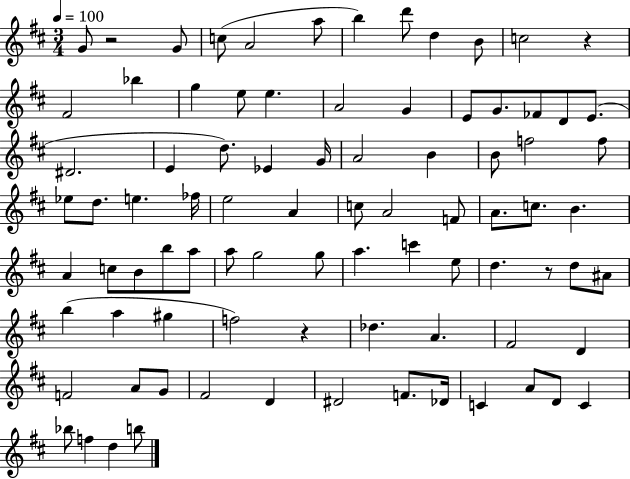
G4/e R/h G4/e C5/e A4/h A5/e B5/q D6/e D5/q B4/e C5/h R/q F#4/h Bb5/q G5/q E5/e E5/q. A4/h G4/q E4/e G4/e. Fb4/e D4/e E4/e. D#4/h. E4/q D5/e. Eb4/q G4/s A4/h B4/q B4/e F5/h F5/e Eb5/e D5/e. E5/q. Fb5/s E5/h A4/q C5/e A4/h F4/e A4/e. C5/e. B4/q. A4/q C5/e B4/e B5/e A5/e A5/e G5/h G5/e A5/q. C6/q E5/e D5/q. R/e D5/e A#4/e B5/q A5/q G#5/q F5/h R/q Db5/q. A4/q. F#4/h D4/q F4/h A4/e G4/e F#4/h D4/q D#4/h F4/e. Db4/s C4/q A4/e D4/e C4/q Bb5/e F5/q D5/q B5/e